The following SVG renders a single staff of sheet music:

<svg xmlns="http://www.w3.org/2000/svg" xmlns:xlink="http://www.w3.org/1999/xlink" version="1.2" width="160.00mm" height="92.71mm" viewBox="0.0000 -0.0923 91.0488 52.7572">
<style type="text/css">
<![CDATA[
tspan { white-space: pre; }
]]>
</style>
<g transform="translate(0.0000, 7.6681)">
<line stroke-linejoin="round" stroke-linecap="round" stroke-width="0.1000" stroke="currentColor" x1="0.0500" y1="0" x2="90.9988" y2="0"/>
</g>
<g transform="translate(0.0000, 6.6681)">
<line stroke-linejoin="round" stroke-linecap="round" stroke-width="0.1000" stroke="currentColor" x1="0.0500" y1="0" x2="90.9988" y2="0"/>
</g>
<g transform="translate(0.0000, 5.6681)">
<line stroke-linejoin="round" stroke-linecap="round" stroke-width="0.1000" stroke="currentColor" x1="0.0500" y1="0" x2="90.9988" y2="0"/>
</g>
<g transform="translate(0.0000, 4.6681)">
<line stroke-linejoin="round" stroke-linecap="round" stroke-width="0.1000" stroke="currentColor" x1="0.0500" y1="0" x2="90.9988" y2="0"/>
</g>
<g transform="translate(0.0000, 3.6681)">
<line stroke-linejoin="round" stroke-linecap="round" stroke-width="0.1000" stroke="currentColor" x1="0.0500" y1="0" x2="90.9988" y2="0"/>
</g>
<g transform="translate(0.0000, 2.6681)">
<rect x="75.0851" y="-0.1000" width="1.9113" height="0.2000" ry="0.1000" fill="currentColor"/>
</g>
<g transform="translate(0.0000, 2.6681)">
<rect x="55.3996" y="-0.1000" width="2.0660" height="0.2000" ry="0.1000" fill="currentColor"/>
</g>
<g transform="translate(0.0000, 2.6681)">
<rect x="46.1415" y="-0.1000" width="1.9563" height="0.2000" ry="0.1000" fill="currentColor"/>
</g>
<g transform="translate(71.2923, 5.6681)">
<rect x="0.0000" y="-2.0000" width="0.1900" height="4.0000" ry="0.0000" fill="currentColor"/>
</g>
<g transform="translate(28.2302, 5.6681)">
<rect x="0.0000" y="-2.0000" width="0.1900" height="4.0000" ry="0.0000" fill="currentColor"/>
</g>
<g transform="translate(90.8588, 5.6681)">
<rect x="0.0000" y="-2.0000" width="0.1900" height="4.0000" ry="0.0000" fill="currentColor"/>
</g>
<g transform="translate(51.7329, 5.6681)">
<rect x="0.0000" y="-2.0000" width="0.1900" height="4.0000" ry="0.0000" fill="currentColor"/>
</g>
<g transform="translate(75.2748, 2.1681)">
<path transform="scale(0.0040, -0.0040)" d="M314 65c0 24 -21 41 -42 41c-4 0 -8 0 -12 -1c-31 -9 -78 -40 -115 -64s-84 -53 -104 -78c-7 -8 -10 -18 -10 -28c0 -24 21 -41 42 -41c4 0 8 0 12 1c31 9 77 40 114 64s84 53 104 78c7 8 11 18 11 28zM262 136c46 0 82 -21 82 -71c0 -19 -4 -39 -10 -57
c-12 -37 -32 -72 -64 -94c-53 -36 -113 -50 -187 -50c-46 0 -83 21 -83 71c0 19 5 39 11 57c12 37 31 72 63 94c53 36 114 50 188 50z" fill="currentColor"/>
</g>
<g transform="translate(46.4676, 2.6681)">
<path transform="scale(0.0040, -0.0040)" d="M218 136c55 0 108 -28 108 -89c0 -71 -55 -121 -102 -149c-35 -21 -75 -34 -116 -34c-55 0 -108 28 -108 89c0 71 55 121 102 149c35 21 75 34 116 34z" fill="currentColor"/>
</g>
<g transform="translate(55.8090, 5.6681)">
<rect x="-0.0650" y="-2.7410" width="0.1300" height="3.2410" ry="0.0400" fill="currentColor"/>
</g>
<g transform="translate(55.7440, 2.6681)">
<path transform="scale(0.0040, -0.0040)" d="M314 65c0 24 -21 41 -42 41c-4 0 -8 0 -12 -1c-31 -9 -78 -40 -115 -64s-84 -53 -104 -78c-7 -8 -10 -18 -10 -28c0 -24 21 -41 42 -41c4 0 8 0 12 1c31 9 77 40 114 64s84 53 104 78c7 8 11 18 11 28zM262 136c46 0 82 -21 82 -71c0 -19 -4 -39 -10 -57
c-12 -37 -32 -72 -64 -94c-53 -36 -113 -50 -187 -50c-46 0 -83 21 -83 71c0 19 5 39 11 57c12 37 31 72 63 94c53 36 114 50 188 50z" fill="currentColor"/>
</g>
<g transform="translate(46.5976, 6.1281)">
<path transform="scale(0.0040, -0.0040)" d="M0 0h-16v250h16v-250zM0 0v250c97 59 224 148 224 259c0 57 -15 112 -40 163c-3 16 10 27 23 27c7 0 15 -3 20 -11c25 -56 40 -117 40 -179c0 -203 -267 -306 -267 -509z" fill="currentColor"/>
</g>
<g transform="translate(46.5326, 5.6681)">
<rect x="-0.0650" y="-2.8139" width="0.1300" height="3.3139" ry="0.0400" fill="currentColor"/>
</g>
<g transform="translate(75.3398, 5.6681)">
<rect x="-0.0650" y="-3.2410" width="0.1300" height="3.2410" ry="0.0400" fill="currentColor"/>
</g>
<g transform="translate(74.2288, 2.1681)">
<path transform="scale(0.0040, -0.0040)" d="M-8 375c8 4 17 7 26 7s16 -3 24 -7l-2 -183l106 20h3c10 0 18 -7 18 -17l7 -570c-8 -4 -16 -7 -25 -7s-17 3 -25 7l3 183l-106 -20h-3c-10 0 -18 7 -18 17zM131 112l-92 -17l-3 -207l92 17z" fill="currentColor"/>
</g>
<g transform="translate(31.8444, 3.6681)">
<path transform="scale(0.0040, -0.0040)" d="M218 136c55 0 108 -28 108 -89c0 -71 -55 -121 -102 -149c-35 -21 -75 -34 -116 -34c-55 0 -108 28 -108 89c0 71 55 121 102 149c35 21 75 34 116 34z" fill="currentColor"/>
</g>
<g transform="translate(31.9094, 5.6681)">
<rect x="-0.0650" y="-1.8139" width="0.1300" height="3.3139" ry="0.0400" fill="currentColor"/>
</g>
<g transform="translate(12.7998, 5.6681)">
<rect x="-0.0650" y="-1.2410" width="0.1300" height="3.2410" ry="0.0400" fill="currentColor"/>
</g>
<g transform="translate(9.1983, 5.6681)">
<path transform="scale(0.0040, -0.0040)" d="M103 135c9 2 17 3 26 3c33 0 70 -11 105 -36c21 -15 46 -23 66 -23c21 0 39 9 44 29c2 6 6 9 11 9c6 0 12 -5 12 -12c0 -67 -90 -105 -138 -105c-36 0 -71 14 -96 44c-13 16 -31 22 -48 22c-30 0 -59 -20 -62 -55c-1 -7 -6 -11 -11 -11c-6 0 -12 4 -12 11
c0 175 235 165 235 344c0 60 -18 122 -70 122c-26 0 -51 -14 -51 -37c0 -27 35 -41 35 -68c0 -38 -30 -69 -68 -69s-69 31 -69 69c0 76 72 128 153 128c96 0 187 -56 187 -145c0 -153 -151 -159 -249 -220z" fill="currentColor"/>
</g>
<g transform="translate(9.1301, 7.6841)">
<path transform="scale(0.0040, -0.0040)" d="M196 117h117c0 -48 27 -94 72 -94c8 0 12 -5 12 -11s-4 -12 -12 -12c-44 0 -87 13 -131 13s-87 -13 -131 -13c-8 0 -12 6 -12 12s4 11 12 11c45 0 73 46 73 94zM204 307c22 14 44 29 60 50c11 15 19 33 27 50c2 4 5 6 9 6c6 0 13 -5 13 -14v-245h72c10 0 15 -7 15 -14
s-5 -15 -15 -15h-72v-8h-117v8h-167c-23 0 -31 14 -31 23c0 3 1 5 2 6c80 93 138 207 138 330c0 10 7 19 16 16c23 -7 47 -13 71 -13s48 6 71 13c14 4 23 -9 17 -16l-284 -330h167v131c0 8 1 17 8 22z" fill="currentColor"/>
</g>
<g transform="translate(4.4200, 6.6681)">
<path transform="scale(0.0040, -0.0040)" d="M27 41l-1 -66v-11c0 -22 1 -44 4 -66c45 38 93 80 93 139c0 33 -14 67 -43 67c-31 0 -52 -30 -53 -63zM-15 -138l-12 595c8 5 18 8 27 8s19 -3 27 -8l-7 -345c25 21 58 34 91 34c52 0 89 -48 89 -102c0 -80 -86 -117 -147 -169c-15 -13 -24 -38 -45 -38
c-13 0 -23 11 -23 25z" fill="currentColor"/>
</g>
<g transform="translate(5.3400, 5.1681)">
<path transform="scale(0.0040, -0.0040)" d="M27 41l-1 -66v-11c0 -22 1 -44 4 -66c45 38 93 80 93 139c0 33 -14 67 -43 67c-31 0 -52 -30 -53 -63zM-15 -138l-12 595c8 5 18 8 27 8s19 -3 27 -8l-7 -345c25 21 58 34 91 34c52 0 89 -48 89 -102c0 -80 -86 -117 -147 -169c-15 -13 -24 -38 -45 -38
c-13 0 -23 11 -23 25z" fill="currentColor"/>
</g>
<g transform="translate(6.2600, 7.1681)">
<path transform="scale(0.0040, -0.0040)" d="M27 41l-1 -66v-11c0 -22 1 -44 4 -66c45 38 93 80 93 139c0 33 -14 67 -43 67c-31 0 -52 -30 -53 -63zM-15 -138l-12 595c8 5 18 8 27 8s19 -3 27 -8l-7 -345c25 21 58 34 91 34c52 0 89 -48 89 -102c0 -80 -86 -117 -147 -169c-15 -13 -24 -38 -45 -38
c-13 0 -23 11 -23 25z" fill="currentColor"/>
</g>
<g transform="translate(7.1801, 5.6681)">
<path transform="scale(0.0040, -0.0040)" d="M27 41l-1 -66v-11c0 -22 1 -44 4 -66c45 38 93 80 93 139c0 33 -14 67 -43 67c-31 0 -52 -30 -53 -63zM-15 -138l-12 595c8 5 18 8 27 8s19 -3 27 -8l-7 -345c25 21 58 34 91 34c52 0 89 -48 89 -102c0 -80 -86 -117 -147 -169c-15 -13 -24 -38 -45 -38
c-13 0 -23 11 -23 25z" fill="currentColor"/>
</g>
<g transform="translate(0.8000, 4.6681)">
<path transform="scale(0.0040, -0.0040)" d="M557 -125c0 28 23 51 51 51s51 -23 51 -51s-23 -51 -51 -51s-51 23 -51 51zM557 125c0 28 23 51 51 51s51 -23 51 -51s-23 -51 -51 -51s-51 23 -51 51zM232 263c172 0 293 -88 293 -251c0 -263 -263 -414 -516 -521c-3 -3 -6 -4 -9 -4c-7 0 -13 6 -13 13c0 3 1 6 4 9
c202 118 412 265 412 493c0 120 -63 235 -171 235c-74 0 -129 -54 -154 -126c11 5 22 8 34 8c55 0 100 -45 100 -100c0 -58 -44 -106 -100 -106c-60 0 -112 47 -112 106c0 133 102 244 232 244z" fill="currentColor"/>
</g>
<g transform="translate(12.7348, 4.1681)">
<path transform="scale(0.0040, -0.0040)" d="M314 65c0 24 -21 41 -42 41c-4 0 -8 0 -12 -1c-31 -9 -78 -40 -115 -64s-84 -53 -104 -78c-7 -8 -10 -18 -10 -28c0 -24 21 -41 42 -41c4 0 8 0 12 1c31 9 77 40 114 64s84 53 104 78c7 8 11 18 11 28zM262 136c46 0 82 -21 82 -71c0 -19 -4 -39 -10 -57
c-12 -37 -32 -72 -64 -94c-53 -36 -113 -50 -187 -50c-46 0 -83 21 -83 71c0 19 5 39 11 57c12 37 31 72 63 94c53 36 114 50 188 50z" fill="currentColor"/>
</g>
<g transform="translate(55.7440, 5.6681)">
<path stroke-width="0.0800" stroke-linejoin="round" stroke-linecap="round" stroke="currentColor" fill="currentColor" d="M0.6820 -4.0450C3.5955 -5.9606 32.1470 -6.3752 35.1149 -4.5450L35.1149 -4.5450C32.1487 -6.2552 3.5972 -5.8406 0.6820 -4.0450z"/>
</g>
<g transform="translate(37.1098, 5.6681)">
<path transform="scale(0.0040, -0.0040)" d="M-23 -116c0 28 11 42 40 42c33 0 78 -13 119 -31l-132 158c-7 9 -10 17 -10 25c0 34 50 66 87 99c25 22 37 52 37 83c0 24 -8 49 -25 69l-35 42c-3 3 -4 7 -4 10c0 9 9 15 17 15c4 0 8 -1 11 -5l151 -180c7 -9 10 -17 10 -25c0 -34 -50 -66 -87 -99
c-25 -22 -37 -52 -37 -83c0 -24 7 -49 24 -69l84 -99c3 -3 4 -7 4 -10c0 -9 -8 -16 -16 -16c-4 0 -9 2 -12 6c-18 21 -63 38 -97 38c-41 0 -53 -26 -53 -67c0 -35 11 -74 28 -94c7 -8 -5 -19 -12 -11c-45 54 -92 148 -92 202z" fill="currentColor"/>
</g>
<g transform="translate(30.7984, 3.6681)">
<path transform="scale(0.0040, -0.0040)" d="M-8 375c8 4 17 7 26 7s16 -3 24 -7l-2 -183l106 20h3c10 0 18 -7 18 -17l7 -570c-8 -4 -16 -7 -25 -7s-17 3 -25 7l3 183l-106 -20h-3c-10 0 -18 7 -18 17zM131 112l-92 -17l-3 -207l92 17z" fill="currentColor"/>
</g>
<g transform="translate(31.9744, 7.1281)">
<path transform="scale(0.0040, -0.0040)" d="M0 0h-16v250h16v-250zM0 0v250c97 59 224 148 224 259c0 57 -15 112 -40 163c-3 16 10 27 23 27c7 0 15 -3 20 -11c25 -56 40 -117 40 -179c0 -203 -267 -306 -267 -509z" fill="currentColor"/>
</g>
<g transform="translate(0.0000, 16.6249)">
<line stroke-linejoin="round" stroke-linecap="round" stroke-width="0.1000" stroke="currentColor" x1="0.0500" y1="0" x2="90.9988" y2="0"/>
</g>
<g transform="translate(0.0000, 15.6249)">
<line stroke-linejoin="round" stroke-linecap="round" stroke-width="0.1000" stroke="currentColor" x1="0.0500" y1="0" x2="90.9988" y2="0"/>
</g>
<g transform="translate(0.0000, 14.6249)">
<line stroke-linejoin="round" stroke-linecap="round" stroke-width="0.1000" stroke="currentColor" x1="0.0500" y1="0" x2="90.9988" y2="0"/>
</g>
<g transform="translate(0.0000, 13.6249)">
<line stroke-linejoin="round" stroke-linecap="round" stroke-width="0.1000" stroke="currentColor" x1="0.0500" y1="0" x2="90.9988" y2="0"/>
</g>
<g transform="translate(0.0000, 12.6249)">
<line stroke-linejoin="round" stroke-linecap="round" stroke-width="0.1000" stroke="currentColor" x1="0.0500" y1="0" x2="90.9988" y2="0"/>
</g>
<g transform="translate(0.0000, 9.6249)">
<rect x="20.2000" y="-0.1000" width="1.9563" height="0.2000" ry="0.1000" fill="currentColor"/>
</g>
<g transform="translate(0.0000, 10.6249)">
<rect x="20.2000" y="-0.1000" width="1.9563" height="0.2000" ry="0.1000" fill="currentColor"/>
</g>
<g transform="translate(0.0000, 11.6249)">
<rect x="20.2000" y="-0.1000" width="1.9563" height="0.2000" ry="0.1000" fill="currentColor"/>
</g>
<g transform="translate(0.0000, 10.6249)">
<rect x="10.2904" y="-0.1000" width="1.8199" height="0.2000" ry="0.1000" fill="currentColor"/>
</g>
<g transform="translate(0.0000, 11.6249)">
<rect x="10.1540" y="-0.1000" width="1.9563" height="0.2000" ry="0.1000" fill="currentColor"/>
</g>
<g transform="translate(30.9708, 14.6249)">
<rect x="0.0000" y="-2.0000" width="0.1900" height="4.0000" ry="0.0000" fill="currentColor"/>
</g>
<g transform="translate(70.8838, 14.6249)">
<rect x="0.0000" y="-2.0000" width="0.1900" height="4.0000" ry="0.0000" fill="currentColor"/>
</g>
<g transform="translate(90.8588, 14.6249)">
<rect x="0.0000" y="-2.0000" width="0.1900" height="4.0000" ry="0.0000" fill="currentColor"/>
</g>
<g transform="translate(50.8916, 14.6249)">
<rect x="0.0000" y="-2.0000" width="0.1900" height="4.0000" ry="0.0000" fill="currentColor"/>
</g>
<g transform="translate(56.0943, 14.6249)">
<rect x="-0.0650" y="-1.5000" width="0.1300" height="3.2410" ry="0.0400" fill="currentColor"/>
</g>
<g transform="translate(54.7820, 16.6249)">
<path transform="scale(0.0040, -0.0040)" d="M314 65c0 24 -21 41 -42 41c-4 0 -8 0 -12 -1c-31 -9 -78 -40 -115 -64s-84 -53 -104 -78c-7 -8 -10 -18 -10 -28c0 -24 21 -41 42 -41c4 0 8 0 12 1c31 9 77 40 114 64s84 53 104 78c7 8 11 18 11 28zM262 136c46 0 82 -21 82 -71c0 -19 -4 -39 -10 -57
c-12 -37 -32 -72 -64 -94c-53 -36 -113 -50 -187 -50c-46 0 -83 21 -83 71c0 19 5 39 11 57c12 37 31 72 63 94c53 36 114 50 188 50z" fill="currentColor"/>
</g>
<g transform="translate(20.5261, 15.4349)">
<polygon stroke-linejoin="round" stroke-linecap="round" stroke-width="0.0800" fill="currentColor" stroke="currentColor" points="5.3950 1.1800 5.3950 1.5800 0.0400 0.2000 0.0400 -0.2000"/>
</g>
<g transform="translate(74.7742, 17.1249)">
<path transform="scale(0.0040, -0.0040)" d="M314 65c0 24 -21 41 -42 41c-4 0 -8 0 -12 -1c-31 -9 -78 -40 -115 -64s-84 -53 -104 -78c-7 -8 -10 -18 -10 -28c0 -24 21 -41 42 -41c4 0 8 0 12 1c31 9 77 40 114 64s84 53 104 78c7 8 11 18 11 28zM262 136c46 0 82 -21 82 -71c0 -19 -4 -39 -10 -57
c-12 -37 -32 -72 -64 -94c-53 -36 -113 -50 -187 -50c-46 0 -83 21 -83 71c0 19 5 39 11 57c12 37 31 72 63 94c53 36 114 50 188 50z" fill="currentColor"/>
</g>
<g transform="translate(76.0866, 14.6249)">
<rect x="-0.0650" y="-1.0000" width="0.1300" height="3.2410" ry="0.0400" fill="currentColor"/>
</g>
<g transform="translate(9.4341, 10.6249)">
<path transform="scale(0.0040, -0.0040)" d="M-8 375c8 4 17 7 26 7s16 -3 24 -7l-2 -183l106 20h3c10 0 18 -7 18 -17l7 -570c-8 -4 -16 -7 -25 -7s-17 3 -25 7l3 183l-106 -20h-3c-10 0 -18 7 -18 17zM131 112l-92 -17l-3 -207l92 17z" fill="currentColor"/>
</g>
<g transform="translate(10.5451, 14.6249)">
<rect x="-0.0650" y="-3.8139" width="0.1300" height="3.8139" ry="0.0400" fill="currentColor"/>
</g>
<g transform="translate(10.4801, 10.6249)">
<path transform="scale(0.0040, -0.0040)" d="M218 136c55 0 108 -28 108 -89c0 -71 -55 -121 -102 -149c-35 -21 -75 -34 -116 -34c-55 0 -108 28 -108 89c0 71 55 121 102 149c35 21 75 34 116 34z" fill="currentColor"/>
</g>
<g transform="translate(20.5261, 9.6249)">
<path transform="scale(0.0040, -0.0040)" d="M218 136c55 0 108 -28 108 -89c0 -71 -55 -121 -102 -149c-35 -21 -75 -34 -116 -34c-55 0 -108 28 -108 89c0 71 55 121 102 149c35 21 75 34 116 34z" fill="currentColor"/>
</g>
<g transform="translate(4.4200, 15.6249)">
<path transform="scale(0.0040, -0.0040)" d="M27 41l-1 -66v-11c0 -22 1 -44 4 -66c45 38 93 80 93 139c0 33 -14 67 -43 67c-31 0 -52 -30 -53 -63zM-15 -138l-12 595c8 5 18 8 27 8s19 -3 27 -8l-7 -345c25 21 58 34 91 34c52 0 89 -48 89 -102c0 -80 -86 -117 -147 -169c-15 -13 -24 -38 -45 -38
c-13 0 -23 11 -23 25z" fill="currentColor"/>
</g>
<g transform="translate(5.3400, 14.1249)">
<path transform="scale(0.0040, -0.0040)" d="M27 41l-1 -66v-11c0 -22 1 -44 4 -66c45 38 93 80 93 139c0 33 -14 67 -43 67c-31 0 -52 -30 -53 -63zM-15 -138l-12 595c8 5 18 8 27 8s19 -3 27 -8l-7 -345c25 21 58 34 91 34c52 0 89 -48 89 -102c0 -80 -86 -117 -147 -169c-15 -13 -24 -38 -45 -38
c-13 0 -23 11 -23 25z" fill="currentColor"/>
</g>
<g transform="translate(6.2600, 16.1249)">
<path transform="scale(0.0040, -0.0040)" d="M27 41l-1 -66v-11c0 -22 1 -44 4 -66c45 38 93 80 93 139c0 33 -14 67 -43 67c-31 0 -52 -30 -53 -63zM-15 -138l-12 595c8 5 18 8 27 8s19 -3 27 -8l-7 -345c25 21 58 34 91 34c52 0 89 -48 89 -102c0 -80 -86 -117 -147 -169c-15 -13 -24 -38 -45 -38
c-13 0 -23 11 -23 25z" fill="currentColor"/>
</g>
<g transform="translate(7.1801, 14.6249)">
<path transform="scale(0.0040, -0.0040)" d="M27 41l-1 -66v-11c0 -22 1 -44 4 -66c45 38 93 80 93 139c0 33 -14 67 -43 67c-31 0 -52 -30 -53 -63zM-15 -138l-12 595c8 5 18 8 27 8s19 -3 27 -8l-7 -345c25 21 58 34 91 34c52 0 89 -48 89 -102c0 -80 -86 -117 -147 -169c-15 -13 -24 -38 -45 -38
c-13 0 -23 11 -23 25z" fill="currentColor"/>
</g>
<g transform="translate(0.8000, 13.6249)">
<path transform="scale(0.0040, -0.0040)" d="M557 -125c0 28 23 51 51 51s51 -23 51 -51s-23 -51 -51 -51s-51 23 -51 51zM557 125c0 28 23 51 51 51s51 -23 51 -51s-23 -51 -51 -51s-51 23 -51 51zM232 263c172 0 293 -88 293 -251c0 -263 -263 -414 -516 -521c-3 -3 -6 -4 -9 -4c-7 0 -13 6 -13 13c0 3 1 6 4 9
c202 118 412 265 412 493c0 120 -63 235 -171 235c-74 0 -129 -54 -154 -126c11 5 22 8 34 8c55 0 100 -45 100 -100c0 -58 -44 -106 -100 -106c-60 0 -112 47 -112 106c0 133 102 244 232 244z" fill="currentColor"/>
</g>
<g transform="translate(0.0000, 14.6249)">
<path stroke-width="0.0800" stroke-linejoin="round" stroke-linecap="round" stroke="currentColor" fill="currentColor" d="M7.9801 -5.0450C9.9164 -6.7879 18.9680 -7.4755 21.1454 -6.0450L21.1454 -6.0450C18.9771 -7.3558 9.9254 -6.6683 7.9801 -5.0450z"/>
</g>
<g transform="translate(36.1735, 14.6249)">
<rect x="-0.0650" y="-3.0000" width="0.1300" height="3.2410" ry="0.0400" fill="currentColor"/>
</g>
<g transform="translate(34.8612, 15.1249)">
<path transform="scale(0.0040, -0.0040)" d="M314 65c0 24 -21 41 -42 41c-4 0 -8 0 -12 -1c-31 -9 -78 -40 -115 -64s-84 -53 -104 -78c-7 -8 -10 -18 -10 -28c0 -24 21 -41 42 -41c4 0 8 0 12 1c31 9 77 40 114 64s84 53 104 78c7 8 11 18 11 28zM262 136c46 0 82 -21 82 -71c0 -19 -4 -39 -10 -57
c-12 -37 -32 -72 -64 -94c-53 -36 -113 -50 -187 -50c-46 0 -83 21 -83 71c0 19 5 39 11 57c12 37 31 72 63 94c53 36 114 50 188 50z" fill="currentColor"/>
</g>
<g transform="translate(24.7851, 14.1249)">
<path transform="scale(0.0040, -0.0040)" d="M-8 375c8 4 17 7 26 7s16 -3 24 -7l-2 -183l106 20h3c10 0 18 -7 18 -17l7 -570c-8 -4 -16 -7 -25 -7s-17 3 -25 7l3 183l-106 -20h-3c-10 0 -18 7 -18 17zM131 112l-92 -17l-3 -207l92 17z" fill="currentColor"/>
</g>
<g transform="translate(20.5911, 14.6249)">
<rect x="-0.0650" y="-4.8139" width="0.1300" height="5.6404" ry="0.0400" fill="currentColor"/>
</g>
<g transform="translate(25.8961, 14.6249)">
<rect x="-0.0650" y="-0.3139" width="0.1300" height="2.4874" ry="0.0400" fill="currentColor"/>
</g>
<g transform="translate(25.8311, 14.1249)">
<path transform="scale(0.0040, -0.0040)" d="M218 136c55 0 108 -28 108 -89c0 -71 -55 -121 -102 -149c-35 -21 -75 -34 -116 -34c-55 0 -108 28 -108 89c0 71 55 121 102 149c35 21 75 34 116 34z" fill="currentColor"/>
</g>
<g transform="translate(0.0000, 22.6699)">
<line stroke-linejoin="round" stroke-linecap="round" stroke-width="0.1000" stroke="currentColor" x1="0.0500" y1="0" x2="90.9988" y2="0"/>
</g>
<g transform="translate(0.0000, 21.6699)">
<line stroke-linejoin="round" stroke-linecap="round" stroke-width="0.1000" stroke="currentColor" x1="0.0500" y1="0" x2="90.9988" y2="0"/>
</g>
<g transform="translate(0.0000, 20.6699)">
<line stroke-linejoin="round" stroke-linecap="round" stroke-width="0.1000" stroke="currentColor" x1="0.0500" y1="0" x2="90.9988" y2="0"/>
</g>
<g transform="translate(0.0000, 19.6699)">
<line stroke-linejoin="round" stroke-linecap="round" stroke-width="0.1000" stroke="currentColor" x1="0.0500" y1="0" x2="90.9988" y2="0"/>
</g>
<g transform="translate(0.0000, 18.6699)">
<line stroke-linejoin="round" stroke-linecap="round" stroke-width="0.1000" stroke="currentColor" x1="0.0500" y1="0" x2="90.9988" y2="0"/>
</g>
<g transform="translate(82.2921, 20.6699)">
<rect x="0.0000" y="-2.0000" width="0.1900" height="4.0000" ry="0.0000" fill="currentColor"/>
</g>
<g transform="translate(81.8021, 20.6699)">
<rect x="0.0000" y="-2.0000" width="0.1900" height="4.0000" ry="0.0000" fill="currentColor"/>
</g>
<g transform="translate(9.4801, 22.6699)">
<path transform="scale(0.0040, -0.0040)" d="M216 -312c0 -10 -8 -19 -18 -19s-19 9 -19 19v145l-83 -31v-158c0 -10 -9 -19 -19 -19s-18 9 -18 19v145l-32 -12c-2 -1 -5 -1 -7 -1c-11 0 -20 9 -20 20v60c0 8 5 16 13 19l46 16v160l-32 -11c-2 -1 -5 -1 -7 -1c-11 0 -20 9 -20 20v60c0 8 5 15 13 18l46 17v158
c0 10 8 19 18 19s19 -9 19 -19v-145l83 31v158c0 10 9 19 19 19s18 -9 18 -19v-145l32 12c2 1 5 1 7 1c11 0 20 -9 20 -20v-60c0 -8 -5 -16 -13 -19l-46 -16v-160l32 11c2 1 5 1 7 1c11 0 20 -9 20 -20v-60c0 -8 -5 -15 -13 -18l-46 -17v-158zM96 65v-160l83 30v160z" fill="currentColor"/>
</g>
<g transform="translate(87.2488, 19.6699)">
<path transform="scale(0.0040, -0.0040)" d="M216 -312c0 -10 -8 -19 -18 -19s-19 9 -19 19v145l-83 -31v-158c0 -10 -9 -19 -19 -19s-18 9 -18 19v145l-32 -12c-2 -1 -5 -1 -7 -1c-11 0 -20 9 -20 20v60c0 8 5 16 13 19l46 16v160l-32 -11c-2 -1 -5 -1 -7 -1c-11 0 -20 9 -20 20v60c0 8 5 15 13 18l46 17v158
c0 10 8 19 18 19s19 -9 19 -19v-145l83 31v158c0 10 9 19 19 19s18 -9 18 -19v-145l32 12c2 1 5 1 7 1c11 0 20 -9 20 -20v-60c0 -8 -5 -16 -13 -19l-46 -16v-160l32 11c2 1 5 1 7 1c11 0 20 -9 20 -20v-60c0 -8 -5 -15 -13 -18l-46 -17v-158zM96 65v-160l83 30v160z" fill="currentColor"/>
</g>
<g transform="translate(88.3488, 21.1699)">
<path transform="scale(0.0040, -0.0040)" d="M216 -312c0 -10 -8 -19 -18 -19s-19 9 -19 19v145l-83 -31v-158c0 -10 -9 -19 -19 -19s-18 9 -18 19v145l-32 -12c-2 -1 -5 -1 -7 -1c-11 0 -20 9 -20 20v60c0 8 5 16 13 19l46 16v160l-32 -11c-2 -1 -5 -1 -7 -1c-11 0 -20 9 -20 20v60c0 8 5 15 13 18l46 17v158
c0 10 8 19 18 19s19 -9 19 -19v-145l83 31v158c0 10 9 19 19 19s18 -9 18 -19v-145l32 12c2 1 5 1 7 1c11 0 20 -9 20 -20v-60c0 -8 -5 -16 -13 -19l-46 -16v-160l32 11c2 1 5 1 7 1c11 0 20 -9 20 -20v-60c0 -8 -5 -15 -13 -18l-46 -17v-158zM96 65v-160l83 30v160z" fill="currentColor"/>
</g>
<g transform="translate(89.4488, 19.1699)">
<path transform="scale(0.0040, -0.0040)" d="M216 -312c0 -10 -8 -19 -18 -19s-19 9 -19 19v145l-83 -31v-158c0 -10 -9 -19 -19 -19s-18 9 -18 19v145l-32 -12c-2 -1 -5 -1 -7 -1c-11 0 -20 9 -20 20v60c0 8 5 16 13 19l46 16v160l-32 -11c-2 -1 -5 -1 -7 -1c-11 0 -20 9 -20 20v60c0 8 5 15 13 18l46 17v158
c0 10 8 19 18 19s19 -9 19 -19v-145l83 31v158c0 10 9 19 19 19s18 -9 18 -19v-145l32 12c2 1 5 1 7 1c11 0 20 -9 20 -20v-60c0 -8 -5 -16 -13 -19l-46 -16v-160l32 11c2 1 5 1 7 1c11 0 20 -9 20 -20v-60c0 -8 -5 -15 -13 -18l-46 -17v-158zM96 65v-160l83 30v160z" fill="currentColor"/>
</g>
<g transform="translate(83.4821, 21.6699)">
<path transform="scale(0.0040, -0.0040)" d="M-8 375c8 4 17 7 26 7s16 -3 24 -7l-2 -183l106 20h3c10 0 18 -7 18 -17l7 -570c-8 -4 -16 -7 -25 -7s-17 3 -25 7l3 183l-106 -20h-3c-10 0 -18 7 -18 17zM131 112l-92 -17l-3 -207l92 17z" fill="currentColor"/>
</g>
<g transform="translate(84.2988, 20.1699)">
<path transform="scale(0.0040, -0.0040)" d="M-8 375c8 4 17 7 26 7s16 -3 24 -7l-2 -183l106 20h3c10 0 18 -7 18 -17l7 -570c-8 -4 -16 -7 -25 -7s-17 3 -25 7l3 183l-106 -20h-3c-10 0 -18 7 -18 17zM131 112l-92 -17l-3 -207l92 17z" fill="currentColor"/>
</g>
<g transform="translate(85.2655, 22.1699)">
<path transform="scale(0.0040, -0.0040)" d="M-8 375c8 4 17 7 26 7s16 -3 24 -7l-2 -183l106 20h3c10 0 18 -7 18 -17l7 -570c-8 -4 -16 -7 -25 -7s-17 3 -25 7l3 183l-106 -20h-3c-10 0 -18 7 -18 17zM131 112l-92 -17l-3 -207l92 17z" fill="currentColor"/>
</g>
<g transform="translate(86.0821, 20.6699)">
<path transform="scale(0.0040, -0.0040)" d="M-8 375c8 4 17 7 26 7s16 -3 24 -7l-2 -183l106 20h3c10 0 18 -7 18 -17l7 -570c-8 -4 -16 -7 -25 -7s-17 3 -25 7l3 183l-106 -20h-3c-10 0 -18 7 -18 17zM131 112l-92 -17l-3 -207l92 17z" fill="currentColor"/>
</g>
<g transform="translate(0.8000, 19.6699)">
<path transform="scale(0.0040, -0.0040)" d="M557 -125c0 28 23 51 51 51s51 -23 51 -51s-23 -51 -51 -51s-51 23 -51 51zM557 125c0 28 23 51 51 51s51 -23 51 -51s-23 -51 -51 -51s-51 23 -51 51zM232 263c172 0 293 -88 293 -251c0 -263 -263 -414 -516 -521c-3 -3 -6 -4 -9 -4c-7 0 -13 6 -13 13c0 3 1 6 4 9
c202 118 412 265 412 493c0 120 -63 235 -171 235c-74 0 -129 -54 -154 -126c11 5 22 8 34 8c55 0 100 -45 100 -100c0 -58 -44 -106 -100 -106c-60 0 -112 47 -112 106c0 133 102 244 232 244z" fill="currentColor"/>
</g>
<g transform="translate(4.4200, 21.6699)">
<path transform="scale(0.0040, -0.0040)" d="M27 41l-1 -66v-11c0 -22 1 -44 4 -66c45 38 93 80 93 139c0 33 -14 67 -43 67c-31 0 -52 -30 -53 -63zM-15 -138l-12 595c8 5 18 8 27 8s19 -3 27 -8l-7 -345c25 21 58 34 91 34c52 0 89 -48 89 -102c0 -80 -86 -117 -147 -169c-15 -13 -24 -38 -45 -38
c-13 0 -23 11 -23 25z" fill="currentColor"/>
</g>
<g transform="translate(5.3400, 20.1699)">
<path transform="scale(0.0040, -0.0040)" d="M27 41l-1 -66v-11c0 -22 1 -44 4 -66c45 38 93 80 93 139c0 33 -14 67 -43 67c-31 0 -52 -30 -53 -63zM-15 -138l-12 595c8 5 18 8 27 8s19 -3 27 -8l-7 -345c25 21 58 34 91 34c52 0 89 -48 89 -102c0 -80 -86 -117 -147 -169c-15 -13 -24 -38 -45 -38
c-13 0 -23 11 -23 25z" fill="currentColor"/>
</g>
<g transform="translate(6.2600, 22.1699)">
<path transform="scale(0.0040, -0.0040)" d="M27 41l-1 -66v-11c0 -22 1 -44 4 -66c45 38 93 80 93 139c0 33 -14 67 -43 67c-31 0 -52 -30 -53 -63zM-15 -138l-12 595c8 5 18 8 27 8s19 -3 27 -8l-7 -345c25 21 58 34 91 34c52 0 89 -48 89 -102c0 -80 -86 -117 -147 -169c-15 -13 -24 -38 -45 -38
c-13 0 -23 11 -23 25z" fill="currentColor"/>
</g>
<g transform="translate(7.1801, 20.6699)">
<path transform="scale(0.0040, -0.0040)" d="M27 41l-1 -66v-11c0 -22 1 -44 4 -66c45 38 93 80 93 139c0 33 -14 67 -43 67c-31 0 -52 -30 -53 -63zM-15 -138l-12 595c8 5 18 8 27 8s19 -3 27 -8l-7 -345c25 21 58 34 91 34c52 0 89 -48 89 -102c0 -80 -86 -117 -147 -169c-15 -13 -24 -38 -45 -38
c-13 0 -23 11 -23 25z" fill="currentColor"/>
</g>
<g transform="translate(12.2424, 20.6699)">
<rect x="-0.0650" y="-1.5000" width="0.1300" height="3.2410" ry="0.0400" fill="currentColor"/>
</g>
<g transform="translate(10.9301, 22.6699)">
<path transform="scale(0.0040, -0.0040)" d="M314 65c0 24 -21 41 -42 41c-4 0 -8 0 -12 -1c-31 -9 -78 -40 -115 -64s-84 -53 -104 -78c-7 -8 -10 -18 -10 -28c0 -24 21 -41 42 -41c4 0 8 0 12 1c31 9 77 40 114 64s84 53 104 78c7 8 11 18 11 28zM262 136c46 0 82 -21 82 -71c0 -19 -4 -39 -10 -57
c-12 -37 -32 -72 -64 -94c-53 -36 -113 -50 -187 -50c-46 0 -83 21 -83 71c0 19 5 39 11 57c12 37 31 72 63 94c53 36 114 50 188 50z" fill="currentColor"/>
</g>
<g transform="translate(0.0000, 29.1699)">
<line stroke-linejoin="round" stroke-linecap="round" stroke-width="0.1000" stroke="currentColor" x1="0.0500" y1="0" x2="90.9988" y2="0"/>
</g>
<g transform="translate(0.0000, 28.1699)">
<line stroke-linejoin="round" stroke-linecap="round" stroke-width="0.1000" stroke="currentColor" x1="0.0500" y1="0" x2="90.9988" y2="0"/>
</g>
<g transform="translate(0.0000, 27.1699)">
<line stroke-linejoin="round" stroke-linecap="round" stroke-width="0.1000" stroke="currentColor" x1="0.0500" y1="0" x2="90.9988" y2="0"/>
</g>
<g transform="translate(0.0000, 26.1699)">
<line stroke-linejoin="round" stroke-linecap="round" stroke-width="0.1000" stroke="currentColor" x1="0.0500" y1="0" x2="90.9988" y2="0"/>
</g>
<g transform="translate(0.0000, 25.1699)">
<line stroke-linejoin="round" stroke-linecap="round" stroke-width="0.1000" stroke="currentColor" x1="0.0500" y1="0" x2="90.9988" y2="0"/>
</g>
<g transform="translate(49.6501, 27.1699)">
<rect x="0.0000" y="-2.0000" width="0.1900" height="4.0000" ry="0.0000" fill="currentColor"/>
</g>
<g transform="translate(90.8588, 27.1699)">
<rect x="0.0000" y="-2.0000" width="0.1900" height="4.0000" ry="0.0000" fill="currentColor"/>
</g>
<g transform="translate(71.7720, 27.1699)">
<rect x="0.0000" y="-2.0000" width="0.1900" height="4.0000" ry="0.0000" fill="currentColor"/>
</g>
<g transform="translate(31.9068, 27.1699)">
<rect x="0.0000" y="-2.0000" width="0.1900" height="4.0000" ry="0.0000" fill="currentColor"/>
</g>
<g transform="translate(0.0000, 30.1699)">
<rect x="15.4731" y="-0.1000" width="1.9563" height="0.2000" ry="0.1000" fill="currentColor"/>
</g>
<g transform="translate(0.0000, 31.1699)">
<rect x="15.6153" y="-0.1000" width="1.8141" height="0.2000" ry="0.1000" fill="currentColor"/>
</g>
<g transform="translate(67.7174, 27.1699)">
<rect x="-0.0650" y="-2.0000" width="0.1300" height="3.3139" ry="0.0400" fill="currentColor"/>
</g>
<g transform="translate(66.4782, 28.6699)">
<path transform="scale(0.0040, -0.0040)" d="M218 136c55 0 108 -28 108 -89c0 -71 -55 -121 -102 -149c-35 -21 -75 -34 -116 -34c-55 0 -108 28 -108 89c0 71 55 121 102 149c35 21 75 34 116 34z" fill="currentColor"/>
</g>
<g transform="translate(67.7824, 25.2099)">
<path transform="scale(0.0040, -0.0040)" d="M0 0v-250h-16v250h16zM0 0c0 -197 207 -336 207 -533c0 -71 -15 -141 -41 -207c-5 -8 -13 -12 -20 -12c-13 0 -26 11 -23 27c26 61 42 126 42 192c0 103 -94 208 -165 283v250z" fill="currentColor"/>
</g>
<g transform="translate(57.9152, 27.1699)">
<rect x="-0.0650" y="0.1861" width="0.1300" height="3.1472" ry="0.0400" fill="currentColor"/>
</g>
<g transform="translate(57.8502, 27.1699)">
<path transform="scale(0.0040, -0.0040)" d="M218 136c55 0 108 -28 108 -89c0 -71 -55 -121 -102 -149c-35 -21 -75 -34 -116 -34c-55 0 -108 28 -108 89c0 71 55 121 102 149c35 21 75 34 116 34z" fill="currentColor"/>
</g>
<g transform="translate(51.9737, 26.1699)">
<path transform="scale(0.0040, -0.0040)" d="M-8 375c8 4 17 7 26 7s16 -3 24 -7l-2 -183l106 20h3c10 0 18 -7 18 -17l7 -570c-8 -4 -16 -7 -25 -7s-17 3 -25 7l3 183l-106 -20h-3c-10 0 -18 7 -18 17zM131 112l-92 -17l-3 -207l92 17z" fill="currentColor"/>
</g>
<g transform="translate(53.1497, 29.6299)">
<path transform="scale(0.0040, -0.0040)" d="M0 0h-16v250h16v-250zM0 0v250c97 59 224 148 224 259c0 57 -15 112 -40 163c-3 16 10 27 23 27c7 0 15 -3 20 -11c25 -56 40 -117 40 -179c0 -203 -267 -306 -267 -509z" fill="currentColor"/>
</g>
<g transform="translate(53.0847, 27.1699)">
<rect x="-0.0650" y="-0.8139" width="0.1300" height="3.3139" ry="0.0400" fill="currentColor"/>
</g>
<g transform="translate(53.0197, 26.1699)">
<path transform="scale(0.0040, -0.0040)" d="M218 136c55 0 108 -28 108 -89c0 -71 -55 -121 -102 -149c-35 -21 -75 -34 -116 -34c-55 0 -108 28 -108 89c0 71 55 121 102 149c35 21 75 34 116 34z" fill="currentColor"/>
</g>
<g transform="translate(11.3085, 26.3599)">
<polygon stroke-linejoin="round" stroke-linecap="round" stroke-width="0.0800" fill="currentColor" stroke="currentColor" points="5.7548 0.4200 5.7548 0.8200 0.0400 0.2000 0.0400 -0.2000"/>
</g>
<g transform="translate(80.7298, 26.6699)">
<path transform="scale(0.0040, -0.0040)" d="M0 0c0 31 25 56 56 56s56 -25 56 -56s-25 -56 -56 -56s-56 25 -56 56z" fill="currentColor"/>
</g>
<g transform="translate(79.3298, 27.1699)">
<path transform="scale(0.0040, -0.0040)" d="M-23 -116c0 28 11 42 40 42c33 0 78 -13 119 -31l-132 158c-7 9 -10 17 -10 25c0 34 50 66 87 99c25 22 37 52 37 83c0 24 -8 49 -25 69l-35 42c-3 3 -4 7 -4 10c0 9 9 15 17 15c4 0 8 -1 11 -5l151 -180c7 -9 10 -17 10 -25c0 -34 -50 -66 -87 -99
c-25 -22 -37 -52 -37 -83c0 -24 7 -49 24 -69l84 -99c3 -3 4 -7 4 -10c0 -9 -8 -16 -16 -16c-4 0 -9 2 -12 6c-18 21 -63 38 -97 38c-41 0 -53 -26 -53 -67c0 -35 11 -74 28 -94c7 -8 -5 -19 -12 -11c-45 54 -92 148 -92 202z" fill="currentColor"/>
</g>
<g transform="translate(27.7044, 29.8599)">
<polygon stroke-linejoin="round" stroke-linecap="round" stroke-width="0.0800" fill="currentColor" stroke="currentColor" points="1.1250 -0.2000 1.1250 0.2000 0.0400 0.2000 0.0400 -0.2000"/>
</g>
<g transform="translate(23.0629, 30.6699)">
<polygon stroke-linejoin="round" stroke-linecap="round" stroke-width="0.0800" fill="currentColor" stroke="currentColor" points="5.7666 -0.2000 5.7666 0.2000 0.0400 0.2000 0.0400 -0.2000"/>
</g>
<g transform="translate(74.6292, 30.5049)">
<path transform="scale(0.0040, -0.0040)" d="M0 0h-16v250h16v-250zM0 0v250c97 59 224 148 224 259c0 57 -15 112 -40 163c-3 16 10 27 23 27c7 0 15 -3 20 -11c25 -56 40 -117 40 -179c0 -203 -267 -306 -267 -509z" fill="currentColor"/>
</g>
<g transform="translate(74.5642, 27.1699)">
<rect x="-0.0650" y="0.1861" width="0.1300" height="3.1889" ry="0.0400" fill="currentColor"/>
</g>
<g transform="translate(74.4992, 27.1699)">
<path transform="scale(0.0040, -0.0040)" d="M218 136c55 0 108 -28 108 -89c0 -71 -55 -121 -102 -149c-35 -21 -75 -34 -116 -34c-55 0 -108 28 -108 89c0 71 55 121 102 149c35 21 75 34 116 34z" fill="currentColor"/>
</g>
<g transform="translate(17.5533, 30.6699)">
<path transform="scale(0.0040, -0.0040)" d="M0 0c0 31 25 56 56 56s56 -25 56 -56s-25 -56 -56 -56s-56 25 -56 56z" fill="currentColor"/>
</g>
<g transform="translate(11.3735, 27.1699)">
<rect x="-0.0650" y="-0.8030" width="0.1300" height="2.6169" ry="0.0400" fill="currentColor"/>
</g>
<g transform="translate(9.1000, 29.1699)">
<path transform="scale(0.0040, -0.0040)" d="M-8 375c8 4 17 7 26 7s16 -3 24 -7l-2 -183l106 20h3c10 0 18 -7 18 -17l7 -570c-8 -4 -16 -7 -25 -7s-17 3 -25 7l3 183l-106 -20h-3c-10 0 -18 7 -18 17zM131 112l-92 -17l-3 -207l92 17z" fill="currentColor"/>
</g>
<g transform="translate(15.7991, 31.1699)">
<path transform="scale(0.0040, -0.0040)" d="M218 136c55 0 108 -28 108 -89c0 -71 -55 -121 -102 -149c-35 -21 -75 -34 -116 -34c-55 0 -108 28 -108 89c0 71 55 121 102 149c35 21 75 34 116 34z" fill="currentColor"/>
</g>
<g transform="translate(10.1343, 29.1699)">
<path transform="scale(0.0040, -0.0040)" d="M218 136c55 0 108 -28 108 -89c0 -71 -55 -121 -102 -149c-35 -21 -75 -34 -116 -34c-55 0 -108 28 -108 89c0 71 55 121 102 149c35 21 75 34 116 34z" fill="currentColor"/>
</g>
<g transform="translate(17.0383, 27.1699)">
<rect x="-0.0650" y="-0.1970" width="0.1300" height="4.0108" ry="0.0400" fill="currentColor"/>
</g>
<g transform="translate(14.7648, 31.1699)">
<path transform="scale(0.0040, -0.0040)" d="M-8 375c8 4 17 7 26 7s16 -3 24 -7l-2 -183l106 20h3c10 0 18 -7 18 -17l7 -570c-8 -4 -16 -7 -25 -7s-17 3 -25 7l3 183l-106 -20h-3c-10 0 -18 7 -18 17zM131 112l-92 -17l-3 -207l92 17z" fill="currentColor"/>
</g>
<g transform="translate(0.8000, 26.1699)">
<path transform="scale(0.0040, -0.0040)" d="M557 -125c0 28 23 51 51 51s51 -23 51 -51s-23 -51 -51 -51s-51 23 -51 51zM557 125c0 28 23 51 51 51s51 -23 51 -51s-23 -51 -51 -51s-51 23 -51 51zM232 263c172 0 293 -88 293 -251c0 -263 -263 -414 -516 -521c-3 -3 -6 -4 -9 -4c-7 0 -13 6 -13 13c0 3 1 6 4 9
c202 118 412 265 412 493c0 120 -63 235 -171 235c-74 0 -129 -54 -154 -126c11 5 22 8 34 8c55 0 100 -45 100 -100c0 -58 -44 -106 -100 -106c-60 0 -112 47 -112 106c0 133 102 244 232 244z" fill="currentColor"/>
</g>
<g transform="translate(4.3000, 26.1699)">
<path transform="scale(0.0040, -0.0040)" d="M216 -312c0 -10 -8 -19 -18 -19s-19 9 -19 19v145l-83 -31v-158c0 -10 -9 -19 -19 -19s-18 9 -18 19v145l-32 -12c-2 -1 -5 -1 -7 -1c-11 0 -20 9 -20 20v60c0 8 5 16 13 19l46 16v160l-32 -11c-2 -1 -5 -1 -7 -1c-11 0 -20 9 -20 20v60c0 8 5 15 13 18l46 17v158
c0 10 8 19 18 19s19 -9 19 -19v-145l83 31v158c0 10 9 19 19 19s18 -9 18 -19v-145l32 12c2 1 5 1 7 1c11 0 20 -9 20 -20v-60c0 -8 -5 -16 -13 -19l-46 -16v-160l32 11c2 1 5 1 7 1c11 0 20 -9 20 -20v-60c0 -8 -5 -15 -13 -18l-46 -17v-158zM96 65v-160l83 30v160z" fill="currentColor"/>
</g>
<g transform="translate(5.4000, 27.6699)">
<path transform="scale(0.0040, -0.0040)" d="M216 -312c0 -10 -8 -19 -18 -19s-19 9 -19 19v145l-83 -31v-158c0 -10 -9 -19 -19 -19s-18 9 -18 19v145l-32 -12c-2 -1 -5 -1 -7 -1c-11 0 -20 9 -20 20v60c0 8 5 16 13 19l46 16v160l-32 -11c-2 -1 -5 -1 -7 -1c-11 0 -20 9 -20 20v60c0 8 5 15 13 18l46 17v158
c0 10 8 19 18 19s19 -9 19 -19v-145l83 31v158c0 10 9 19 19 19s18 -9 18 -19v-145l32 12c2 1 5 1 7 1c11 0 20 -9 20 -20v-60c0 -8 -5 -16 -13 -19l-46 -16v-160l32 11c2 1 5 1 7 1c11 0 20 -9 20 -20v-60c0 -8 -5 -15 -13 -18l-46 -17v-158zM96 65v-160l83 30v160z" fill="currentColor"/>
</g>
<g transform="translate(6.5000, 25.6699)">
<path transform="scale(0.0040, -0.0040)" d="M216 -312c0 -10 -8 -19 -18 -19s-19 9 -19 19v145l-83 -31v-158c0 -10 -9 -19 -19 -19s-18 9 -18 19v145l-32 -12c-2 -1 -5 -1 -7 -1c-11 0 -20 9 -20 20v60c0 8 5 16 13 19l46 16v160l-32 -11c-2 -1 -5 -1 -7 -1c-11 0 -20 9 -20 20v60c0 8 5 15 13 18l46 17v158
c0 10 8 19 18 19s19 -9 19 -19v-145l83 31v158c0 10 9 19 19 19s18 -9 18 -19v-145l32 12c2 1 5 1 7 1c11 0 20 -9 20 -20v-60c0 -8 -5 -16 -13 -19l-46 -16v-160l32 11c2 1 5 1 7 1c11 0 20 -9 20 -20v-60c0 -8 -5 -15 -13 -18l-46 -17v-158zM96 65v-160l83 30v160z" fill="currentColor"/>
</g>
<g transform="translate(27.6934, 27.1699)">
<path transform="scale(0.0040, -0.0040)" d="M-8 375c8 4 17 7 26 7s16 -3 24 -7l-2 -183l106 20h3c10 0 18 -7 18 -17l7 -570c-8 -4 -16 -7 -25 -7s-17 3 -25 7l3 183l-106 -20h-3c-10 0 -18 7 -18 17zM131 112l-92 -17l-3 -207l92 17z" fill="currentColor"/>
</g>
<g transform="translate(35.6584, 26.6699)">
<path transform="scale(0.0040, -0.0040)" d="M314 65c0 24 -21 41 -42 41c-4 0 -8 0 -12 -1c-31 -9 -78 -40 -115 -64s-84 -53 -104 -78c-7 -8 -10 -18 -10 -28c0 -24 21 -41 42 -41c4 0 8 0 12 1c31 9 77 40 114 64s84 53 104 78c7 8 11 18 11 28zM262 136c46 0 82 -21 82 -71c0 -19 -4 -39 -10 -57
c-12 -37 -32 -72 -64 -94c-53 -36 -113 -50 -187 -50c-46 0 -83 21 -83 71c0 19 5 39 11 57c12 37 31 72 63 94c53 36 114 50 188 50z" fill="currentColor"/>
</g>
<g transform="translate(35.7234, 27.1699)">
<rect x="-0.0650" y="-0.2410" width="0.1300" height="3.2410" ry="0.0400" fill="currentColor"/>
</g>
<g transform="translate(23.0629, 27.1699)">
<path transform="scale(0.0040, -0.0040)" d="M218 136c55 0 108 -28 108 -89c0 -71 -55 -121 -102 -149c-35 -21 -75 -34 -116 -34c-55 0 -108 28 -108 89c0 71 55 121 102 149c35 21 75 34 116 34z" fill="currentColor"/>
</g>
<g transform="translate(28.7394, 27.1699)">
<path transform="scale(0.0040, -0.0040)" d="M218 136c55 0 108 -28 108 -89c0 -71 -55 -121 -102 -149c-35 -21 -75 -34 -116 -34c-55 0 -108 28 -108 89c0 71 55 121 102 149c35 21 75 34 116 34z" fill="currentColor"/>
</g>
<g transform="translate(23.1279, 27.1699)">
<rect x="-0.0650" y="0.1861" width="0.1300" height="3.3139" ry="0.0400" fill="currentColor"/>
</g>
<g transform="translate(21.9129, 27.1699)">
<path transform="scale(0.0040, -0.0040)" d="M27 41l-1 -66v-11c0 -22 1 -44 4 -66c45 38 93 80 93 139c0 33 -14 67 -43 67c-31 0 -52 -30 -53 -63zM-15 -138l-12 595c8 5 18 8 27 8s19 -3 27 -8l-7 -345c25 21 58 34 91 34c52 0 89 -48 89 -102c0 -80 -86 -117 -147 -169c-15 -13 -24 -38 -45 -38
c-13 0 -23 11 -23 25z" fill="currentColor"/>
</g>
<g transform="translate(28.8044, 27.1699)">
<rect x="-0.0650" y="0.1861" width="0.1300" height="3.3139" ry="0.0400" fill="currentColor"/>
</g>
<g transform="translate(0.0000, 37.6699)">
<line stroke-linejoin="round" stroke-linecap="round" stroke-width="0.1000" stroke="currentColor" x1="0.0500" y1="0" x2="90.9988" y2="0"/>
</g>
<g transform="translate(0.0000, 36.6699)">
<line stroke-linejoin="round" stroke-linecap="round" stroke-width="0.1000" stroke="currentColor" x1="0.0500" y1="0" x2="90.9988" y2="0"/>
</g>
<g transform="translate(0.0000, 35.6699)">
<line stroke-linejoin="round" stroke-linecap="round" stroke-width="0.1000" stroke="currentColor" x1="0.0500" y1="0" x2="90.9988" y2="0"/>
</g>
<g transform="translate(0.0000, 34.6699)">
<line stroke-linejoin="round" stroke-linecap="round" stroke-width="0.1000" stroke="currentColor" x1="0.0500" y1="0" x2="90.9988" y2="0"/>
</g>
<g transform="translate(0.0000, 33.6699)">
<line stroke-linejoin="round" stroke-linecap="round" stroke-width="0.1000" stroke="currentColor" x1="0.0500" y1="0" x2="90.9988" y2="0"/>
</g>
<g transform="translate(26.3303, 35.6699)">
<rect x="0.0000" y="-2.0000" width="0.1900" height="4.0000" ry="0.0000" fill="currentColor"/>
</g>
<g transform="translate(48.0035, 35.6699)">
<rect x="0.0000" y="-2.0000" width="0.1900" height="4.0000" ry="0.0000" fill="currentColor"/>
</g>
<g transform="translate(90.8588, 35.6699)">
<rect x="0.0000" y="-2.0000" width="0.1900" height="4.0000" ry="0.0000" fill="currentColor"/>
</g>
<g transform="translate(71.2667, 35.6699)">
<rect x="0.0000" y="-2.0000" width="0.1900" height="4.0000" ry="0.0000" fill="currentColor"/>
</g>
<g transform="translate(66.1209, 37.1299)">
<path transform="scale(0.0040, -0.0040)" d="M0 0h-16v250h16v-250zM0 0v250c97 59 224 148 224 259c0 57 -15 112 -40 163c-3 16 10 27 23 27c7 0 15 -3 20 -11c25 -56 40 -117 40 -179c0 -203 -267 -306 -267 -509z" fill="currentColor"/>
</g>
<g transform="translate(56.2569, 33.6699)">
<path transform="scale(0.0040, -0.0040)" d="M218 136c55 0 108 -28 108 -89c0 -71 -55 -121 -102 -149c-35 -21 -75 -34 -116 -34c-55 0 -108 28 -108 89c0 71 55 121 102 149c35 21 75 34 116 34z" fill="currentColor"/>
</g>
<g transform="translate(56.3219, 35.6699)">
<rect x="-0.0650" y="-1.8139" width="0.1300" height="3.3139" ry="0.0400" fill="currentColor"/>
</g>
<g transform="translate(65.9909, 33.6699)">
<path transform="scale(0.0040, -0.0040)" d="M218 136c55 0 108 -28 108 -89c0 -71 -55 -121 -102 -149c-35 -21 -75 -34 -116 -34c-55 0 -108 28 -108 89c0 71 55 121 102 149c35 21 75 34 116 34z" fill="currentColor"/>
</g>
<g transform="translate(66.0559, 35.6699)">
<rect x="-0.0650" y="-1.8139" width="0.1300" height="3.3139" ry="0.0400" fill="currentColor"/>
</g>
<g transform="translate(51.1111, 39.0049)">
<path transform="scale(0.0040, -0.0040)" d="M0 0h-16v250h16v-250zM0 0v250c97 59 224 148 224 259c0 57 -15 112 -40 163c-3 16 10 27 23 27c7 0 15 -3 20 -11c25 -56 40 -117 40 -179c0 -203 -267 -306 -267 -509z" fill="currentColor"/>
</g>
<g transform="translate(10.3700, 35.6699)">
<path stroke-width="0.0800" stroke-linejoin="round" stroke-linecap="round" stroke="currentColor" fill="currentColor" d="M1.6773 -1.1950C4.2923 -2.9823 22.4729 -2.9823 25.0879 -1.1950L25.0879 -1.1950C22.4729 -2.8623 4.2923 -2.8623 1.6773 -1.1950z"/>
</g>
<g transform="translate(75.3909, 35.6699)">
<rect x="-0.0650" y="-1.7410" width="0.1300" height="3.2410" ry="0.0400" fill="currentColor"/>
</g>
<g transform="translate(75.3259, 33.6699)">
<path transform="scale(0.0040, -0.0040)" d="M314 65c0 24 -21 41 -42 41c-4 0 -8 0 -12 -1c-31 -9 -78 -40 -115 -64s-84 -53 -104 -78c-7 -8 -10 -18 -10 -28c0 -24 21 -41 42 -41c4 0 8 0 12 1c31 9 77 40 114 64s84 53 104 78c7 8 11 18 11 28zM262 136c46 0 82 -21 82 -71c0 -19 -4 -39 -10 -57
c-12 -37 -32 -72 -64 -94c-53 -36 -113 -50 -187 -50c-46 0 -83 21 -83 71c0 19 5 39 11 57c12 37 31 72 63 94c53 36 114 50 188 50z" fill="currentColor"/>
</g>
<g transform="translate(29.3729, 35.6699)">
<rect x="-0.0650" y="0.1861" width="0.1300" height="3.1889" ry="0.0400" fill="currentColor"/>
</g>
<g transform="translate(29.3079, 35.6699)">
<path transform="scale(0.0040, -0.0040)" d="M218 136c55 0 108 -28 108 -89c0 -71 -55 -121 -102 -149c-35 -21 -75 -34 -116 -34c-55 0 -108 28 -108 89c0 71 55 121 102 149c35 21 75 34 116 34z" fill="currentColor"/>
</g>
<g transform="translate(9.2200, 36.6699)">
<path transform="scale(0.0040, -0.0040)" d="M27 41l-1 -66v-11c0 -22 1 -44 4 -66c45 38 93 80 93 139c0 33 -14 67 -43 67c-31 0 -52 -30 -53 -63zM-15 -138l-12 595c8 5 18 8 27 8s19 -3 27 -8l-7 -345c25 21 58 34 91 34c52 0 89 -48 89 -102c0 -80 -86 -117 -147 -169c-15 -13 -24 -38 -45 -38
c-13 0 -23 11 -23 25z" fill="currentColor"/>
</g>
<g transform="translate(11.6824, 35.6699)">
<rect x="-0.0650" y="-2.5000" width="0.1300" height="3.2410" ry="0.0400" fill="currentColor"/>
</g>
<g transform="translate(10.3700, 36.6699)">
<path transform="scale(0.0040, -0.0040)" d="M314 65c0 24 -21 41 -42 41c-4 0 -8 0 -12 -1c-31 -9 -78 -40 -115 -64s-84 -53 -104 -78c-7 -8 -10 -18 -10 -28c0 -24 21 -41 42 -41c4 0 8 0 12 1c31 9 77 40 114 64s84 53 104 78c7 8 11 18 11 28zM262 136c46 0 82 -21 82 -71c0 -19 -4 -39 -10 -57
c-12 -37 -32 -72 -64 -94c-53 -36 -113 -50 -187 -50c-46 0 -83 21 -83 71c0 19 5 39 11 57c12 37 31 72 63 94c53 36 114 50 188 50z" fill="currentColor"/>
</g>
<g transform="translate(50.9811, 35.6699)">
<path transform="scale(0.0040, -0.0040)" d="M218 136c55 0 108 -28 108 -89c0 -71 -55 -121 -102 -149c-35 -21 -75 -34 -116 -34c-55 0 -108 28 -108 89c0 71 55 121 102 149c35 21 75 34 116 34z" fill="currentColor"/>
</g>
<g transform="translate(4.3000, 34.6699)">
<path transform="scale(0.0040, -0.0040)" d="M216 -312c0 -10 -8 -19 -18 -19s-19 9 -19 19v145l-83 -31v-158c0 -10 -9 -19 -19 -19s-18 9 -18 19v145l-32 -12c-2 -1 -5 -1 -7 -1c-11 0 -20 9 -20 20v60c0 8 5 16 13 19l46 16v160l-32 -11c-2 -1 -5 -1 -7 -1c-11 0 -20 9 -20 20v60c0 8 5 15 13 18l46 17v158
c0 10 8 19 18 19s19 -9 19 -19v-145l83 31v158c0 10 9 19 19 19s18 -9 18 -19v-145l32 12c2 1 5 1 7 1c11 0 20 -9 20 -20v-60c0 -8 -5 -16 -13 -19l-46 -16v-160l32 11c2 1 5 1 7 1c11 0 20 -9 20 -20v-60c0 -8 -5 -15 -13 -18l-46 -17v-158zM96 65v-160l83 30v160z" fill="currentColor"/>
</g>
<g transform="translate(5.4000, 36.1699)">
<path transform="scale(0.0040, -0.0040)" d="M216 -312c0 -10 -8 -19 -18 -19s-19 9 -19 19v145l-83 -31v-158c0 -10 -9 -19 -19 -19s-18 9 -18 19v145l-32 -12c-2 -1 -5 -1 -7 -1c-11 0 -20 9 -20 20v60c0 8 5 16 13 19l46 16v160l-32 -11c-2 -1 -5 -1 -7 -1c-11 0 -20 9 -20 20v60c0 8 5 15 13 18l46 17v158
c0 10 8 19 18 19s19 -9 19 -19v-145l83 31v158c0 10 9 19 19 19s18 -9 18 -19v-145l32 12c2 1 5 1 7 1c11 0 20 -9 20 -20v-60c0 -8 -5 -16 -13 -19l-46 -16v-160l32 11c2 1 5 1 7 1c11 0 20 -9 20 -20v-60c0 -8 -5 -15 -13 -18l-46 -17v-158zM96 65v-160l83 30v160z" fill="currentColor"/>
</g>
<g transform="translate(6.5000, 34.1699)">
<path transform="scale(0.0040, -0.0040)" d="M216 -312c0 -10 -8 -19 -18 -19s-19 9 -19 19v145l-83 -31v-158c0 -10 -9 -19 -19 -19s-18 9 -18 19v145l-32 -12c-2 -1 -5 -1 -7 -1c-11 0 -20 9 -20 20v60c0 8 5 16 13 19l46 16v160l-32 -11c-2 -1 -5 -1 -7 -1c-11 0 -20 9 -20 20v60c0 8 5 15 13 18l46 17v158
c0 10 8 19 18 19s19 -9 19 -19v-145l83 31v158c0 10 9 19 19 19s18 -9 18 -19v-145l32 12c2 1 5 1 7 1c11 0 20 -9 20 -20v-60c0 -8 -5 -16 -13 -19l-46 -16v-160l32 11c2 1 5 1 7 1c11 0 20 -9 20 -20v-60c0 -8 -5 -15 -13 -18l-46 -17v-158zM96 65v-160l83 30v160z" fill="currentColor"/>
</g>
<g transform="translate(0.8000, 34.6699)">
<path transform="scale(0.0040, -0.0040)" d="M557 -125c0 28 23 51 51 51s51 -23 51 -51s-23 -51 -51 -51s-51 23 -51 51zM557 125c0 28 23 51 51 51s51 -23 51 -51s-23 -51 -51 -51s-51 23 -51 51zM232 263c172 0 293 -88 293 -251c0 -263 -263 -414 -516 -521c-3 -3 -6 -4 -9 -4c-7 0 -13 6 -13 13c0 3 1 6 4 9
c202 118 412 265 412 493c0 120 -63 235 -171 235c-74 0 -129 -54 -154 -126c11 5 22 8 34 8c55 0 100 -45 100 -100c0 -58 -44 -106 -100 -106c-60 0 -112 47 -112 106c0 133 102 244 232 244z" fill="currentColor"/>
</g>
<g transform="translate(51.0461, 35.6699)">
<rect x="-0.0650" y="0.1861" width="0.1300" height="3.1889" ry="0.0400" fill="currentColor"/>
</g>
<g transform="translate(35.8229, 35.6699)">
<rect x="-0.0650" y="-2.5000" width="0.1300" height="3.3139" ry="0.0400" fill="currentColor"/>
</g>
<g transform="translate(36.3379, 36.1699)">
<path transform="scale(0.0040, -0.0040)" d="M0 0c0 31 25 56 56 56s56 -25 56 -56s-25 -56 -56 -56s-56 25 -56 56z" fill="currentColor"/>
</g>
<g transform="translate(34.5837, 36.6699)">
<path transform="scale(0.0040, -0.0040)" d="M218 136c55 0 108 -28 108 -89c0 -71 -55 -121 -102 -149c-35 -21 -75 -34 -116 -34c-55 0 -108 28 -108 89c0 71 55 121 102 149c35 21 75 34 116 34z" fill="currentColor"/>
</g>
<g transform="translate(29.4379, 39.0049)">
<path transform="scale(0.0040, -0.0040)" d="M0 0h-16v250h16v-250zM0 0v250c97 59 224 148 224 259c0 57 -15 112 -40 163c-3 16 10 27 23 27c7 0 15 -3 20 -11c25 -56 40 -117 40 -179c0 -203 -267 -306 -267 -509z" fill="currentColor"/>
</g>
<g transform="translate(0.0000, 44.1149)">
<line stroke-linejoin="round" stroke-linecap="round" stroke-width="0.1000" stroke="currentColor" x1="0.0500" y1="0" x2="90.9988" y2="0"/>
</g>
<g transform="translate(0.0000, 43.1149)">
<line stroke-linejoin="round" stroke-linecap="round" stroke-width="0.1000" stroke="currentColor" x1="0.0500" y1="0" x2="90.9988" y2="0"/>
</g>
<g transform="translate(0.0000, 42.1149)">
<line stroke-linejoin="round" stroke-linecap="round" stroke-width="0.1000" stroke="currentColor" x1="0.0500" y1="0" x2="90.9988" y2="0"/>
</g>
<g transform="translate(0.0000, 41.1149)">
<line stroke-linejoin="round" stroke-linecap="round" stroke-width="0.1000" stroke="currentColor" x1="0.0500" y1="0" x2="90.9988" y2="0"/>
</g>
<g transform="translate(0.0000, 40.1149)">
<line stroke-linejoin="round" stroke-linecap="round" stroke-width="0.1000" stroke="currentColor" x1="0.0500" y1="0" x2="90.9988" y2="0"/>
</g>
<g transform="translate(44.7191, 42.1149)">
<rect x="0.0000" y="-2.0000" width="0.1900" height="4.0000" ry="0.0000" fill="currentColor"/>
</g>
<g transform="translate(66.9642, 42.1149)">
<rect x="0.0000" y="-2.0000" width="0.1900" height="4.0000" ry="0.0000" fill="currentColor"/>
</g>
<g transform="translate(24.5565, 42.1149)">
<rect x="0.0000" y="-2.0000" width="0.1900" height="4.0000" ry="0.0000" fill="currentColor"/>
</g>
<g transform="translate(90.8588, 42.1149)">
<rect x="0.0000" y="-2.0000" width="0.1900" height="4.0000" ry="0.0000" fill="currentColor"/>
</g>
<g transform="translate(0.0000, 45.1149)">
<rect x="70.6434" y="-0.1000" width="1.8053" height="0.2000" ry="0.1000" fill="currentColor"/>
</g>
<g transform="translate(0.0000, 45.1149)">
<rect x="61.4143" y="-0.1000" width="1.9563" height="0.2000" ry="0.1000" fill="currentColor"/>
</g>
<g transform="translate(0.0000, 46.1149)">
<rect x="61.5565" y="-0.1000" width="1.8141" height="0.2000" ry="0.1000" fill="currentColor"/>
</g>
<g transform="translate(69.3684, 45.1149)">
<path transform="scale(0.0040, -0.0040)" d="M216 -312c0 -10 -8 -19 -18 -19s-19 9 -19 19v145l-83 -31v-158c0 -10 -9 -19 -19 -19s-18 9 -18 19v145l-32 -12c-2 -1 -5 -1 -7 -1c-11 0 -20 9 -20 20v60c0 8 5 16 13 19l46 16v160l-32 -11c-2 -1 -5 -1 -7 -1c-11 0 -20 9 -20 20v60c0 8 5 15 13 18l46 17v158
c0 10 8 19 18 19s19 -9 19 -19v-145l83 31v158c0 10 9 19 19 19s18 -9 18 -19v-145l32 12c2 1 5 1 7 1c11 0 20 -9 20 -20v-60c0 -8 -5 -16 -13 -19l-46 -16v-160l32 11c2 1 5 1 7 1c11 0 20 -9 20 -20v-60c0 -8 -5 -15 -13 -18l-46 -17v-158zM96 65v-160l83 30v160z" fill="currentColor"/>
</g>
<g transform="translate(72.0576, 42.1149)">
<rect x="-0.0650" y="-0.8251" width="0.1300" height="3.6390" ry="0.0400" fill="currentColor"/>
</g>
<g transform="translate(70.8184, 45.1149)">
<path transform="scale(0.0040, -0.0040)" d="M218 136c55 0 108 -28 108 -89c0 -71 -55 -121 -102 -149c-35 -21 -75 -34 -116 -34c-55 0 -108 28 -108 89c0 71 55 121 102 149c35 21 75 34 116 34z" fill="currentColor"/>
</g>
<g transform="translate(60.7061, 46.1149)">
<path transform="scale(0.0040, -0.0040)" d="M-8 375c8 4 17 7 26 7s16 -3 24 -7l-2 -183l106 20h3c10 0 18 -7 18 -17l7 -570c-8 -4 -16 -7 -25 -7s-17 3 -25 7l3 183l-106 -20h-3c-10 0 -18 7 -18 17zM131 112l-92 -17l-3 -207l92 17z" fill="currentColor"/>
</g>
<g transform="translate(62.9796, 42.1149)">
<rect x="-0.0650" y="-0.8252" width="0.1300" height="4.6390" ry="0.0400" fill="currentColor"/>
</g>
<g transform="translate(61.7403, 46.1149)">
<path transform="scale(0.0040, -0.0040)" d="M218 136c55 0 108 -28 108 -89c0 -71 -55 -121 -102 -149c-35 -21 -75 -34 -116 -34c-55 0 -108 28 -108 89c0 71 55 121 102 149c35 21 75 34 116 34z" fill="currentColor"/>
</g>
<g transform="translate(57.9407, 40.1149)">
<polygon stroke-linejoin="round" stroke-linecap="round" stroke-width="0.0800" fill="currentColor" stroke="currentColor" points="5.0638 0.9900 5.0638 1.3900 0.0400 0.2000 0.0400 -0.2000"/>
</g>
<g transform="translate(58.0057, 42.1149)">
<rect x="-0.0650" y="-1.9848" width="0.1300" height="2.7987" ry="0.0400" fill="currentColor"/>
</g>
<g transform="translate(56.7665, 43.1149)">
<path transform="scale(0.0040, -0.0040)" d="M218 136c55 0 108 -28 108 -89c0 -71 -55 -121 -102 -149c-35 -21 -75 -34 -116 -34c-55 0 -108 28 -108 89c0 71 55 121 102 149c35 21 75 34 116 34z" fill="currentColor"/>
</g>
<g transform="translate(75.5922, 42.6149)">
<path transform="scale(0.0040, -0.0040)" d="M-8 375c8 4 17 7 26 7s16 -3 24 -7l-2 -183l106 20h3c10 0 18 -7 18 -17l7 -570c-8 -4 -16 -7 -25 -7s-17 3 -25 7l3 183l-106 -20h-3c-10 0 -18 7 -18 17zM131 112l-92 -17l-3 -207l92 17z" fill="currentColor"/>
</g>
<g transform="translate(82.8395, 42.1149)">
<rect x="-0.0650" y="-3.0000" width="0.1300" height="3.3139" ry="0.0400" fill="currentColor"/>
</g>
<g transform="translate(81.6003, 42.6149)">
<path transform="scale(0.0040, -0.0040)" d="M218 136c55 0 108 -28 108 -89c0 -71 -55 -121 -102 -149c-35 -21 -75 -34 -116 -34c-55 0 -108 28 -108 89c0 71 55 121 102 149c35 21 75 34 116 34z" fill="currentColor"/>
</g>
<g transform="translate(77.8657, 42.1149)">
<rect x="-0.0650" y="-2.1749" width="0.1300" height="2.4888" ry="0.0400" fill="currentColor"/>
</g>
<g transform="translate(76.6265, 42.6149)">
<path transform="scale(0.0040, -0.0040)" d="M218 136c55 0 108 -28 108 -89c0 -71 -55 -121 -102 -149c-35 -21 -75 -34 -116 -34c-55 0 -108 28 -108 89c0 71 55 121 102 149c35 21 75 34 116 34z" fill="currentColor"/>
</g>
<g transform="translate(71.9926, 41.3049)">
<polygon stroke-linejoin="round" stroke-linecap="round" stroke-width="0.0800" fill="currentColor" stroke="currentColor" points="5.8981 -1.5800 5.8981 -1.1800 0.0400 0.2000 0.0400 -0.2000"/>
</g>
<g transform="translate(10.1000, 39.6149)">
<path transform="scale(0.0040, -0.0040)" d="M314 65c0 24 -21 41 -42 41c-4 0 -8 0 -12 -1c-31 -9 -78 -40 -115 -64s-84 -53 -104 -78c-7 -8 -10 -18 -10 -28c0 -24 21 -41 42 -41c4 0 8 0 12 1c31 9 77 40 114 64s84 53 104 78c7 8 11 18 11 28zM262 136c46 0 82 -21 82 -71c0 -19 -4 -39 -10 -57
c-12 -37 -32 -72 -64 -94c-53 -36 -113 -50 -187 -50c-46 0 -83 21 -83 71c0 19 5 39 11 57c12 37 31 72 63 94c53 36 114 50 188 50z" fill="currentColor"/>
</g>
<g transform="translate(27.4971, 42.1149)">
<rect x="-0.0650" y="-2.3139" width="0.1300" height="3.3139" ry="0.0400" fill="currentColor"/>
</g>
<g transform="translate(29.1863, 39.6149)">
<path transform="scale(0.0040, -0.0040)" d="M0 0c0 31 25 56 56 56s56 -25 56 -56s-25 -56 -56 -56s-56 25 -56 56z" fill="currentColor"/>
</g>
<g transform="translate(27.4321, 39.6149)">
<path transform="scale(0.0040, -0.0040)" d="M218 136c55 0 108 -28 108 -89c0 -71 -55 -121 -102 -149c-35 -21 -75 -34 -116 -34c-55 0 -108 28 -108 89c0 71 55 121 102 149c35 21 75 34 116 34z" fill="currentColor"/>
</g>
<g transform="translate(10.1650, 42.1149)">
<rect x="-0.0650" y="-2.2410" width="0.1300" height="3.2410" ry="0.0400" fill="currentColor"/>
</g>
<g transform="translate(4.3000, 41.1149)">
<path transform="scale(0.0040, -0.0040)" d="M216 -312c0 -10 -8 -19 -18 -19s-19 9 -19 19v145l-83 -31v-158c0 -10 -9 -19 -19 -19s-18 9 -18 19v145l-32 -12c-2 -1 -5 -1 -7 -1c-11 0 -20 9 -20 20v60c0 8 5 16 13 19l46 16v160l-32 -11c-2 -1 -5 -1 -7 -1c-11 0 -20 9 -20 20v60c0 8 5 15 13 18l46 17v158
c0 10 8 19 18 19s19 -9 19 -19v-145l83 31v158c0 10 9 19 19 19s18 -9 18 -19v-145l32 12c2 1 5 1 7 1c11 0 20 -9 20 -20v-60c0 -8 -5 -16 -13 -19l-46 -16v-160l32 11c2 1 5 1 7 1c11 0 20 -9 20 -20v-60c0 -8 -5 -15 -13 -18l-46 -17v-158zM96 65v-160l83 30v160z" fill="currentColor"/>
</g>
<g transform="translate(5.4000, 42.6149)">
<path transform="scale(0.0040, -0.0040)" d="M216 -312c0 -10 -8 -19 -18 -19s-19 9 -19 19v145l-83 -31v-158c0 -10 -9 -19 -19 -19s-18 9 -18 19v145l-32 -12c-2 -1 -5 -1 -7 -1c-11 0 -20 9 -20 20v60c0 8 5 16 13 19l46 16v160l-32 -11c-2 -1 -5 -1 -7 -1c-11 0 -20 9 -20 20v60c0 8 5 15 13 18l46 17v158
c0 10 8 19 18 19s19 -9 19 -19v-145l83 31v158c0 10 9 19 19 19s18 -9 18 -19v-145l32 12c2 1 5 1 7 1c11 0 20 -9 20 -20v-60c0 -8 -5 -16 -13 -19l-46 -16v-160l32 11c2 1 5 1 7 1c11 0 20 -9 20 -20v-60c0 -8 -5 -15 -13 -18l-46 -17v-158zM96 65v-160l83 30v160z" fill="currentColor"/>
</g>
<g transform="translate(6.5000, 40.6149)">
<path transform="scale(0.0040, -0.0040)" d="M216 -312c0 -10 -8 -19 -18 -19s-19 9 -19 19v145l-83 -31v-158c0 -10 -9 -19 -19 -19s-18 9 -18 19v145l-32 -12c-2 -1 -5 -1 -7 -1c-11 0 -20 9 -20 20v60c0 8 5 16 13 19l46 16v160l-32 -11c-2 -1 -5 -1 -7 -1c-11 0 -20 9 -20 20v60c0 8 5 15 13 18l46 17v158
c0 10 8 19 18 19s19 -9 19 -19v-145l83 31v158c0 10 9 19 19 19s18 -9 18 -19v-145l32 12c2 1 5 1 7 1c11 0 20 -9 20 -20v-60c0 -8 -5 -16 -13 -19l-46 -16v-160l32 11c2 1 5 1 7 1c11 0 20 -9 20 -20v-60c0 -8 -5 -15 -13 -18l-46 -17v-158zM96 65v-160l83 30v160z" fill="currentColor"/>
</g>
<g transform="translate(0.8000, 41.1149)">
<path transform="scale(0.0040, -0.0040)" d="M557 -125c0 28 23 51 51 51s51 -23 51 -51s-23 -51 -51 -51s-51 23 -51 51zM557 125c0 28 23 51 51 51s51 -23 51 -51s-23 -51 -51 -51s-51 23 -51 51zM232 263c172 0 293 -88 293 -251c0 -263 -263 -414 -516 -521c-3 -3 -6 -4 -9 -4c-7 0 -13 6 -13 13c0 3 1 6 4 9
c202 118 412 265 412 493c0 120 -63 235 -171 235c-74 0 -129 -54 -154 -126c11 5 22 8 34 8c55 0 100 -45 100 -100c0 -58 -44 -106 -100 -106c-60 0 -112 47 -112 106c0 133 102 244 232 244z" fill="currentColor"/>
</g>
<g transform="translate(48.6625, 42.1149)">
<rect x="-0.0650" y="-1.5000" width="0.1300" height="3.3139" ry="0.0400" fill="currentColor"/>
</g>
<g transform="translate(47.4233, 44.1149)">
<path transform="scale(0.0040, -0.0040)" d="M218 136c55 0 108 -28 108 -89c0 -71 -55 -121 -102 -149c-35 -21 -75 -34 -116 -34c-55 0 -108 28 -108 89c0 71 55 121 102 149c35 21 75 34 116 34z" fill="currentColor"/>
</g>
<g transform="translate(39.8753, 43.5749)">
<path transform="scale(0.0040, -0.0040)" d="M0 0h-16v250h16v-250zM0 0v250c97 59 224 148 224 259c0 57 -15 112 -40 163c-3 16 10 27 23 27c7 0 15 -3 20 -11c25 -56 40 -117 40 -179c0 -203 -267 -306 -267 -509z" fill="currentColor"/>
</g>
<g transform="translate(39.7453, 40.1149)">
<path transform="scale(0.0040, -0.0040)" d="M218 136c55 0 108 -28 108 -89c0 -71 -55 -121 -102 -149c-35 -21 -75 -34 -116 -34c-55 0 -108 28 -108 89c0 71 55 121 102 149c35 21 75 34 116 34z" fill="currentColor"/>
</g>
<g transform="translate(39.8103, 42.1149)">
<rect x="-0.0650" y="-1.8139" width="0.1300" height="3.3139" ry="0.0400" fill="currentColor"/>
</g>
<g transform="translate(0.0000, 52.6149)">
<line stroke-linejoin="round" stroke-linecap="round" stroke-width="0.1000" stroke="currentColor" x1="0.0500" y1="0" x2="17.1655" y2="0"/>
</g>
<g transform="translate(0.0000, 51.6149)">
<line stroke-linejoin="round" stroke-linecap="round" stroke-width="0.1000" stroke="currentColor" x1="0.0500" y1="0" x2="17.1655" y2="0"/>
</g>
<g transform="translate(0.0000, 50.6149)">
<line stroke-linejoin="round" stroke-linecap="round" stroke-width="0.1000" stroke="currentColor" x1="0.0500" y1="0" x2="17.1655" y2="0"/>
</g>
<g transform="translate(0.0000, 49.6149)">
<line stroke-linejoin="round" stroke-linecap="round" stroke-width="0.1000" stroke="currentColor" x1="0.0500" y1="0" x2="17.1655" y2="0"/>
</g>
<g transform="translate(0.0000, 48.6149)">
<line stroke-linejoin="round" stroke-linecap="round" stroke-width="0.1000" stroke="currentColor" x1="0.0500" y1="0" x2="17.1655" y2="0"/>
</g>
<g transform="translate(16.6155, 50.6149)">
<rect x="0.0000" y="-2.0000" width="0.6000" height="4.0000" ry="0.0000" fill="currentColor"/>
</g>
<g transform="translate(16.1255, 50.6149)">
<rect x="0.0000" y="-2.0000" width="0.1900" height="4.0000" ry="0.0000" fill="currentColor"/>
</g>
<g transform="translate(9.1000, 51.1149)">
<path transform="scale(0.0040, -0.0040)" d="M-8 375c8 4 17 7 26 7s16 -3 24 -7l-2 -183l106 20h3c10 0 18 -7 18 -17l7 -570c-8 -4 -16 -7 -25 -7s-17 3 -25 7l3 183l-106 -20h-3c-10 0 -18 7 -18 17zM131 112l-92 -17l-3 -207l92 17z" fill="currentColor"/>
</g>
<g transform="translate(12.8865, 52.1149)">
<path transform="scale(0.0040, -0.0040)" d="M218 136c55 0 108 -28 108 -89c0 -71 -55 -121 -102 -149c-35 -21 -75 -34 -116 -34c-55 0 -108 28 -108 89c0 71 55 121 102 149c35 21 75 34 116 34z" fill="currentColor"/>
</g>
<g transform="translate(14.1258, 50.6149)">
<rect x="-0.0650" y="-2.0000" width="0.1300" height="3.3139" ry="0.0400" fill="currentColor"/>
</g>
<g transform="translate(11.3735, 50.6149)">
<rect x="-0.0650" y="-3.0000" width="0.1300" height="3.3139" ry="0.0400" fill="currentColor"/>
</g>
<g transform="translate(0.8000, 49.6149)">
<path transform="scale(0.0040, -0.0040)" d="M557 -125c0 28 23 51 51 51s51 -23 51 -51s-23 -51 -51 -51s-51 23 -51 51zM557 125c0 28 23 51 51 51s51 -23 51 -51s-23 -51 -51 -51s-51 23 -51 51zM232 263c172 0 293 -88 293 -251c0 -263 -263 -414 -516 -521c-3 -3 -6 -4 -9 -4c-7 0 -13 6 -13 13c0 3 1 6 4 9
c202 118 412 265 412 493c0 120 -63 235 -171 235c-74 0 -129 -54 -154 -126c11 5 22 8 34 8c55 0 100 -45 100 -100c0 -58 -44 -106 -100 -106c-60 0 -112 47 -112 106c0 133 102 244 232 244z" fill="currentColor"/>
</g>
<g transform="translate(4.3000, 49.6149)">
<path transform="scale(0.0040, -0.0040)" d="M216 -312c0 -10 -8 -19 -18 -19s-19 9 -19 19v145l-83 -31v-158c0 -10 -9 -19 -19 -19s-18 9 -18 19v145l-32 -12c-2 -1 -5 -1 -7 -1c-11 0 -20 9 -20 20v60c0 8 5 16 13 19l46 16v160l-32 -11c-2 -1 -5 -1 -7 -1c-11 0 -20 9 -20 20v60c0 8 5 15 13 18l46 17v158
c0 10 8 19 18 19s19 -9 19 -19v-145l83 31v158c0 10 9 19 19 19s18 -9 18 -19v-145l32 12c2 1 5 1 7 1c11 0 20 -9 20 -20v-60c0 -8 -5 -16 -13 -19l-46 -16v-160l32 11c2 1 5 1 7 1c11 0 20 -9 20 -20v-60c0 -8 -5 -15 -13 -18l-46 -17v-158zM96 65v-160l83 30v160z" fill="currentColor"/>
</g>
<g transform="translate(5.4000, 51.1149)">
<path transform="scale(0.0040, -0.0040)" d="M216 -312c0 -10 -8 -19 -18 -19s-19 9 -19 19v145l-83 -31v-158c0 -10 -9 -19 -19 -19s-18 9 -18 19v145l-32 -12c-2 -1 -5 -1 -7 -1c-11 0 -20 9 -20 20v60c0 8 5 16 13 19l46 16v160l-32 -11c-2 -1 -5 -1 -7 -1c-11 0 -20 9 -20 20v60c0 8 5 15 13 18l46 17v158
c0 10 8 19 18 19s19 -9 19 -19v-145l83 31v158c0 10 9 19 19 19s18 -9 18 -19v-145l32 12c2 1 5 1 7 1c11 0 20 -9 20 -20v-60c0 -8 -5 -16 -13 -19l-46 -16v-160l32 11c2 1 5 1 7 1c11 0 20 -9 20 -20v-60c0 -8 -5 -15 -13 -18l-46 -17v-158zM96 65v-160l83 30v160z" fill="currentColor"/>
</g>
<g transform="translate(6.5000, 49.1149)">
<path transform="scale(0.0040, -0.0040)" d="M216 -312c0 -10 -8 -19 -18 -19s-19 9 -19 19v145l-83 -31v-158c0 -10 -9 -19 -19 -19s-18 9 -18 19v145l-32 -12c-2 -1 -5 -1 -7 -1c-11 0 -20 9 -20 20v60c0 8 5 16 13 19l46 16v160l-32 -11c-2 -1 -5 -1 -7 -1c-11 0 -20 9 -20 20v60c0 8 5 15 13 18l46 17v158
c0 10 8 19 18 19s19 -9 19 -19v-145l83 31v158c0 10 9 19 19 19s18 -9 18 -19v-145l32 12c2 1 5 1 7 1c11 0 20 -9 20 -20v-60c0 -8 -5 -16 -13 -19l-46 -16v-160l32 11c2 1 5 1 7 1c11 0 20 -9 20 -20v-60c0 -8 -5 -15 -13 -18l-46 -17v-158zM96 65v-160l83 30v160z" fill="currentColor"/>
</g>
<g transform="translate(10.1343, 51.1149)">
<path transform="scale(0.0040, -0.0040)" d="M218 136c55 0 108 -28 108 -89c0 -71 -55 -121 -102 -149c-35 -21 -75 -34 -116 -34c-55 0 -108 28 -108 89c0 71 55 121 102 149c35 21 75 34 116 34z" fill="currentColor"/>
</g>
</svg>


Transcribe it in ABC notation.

X:1
T:
M:2/4
L:1/8
K:Ab clef=bass
G,4 | =A, z2 C | (C4 | =D4 |
=E2 G) =E, | C,4 | G,,4 | F,,4 |
^G,,4 ||
K:A clef=bass
=G,, =C,,3/2 _D, =D,/2 | E,4 | =F, D,2 A,, | D, z3 |
(_B,,4 | D, B,,3) | D, A,2 A, | A,4 |
B,4 | B,3 A, | G,,2 B,, =C,, | ^E,, =C, =C,2 |
=C,2 A,,2 |]